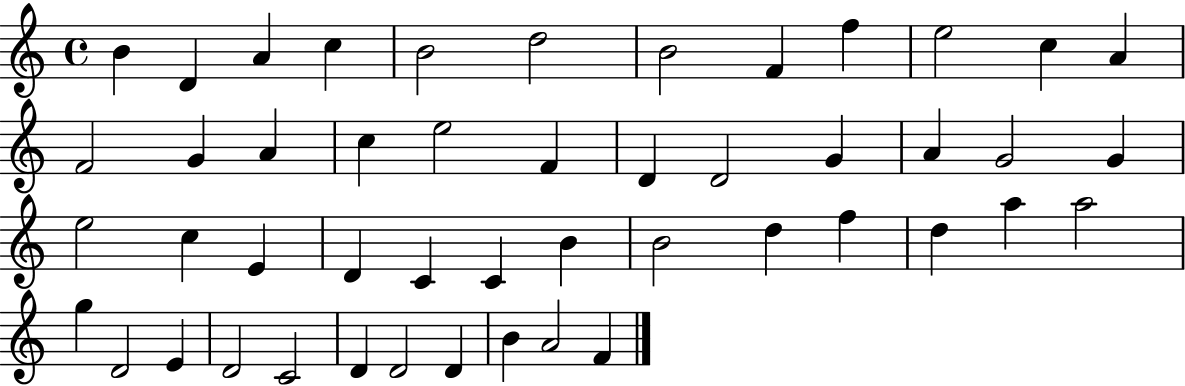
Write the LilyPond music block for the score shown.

{
  \clef treble
  \time 4/4
  \defaultTimeSignature
  \key c \major
  b'4 d'4 a'4 c''4 | b'2 d''2 | b'2 f'4 f''4 | e''2 c''4 a'4 | \break f'2 g'4 a'4 | c''4 e''2 f'4 | d'4 d'2 g'4 | a'4 g'2 g'4 | \break e''2 c''4 e'4 | d'4 c'4 c'4 b'4 | b'2 d''4 f''4 | d''4 a''4 a''2 | \break g''4 d'2 e'4 | d'2 c'2 | d'4 d'2 d'4 | b'4 a'2 f'4 | \break \bar "|."
}